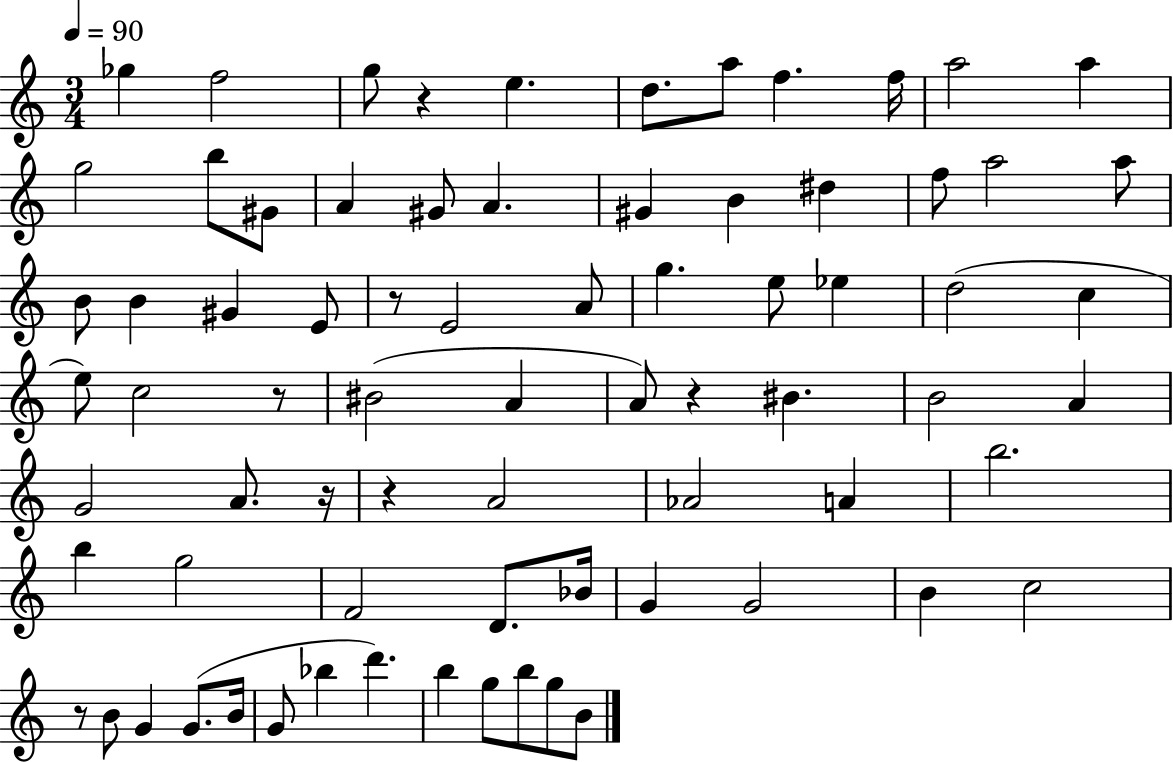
Gb5/q F5/h G5/e R/q E5/q. D5/e. A5/e F5/q. F5/s A5/h A5/q G5/h B5/e G#4/e A4/q G#4/e A4/q. G#4/q B4/q D#5/q F5/e A5/h A5/e B4/e B4/q G#4/q E4/e R/e E4/h A4/e G5/q. E5/e Eb5/q D5/h C5/q E5/e C5/h R/e B#4/h A4/q A4/e R/q B#4/q. B4/h A4/q G4/h A4/e. R/s R/q A4/h Ab4/h A4/q B5/h. B5/q G5/h F4/h D4/e. Bb4/s G4/q G4/h B4/q C5/h R/e B4/e G4/q G4/e. B4/s G4/e Bb5/q D6/q. B5/q G5/e B5/e G5/e B4/e